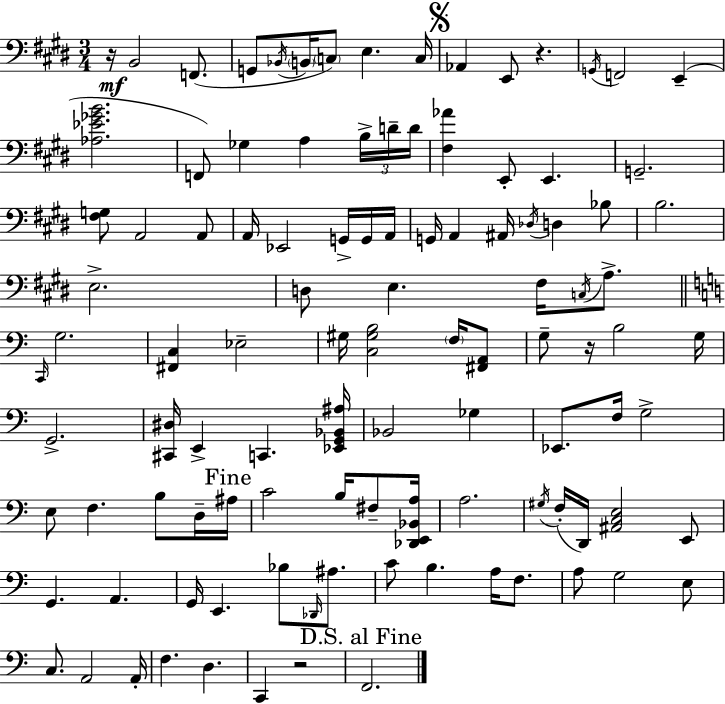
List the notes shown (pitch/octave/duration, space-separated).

R/s B2/h F2/e. G2/e {Bb2/s} B2/s C3/e E3/q. C3/s Ab2/q E2/e R/q. {G2/s} F2/h E2/q [Ab3,Eb4,Gb4,B4]/h. F2/e Gb3/q A3/q 3(B3/s D4/s D4/s) [F#3,Ab4]/q E2/e E2/q. G2/h. [F#3,G3]/e A2/h A2/e A2/s Eb2/h G2/s G2/s A2/s G2/s A2/q A#2/s {Db3/s} D3/q Bb3/e B3/h. E3/h. D3/e E3/q. F#3/s {C3/s} A3/e. {C2/s} G3/h. [F#2,C3]/q Eb3/h G#3/s [C3,G#3,B3]/h F3/s [F#2,A2]/e G3/e R/s B3/h G3/s G2/h. [C#2,D#3]/s E2/q C2/q. [Eb2,G2,Bb2,A#3]/s Bb2/h Gb3/q Eb2/e. F3/s G3/h E3/e F3/q. B3/e D3/s A#3/s C4/h B3/s F#3/e [Db2,E2,Bb2,A3]/s A3/h. {G#3/s} F3/s D2/s [A#2,C3,E3]/h E2/e G2/q. A2/q. G2/s E2/q. Bb3/e {Db2/s} A#3/e. C4/e B3/q. A3/s F3/e. A3/e G3/h E3/e C3/e. A2/h A2/s F3/q. D3/q. C2/q R/h F2/h.